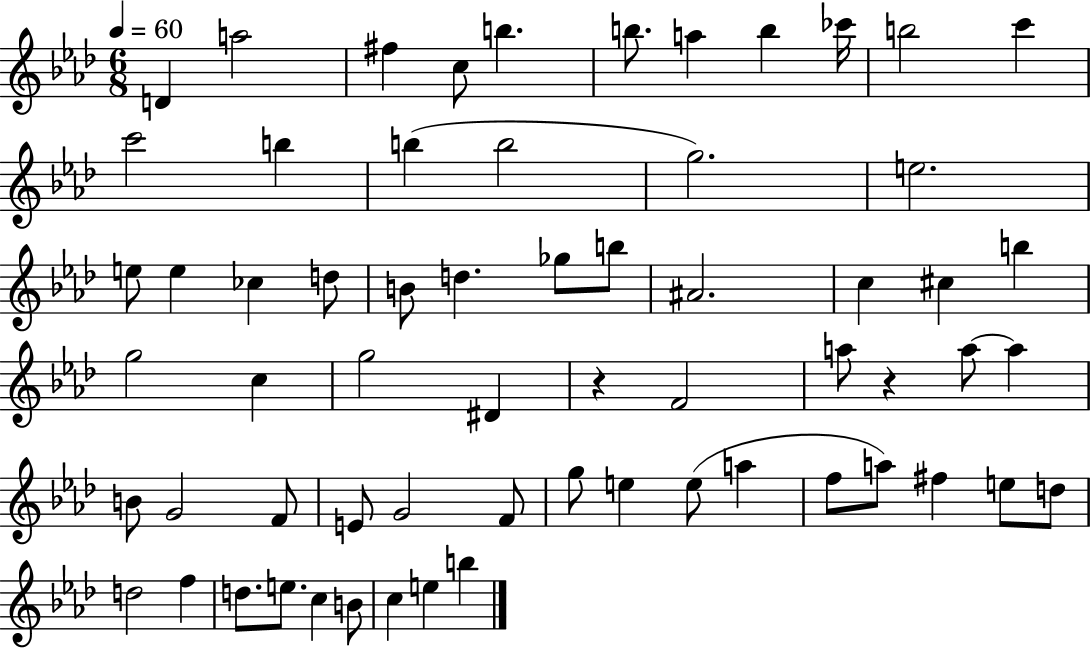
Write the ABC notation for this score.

X:1
T:
M:6/8
L:1/8
Q:1/4=60
K:Ab
=D2 =a4 | ^f2 c =b3 | =b3/2 =a2 =b2 _c'/2 | =b4 c'2 |
c'4 =b2 | (=b2 =b4 | g6) | =e6 |
=e =e2 _c2 =d | =B =d3 _g =b | ^A6 | c2 ^c2 =b2 |
g4 c2 | g4 ^D2 | z2 F4 | =a z2 =a- =a2 |
=B G4 F | =E G4 F | g =e2 (=e =a2 | f =a) ^f2 =e =d |
=d4 f2 | =d3/2 =e3/2 c2 =B | c2 =e2 =b2 |]